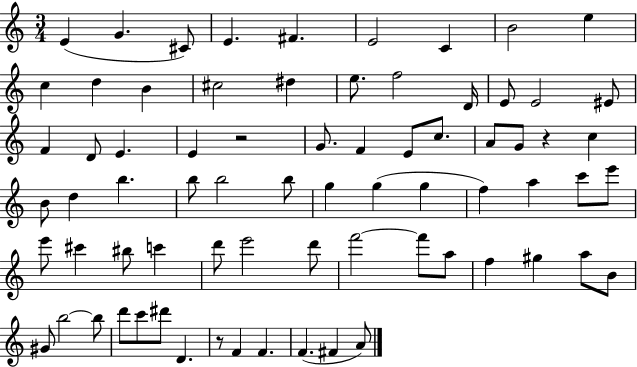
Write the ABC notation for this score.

X:1
T:
M:3/4
L:1/8
K:C
(E2 G3 ^C) | E3 ^F3 | E4 C2 | B4 e2 |
c2 d2 B2 | ^c4 ^d2 | e3/2 f4 D/2 | E E4 ^E |
F2 D E3 | E2 z4 | G3/2 F2 E c3/2 | A G z2 c2 |
B d2 b3 | b b4 b | g2 (g2 g2 | f2) a2 c' e' |
e' ^c'2 ^b =c'2 | d' e'4 d' | f'4- f' a | f2 ^g2 a B |
^G b4- b | d' c' ^d' =D3 | z F2 F3 | (F3 ^F2 A) |]